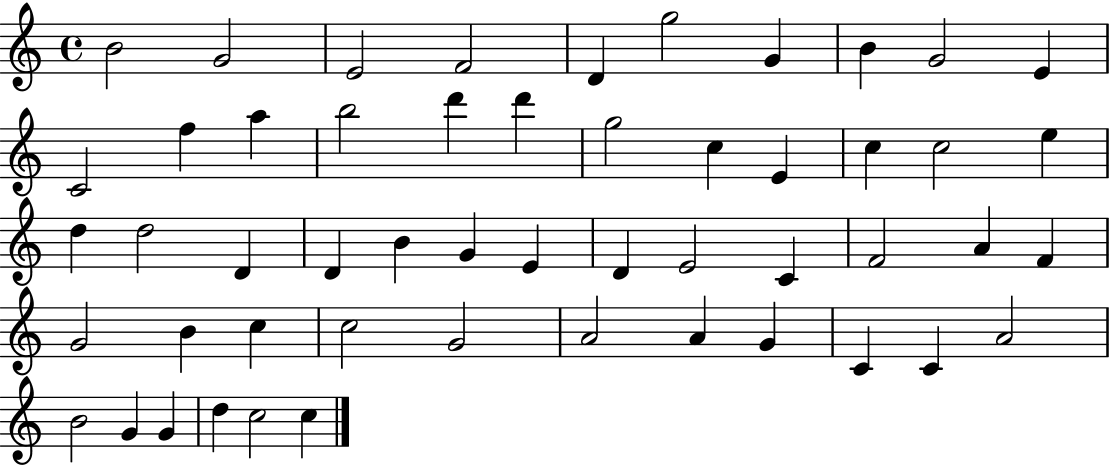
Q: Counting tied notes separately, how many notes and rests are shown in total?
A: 52